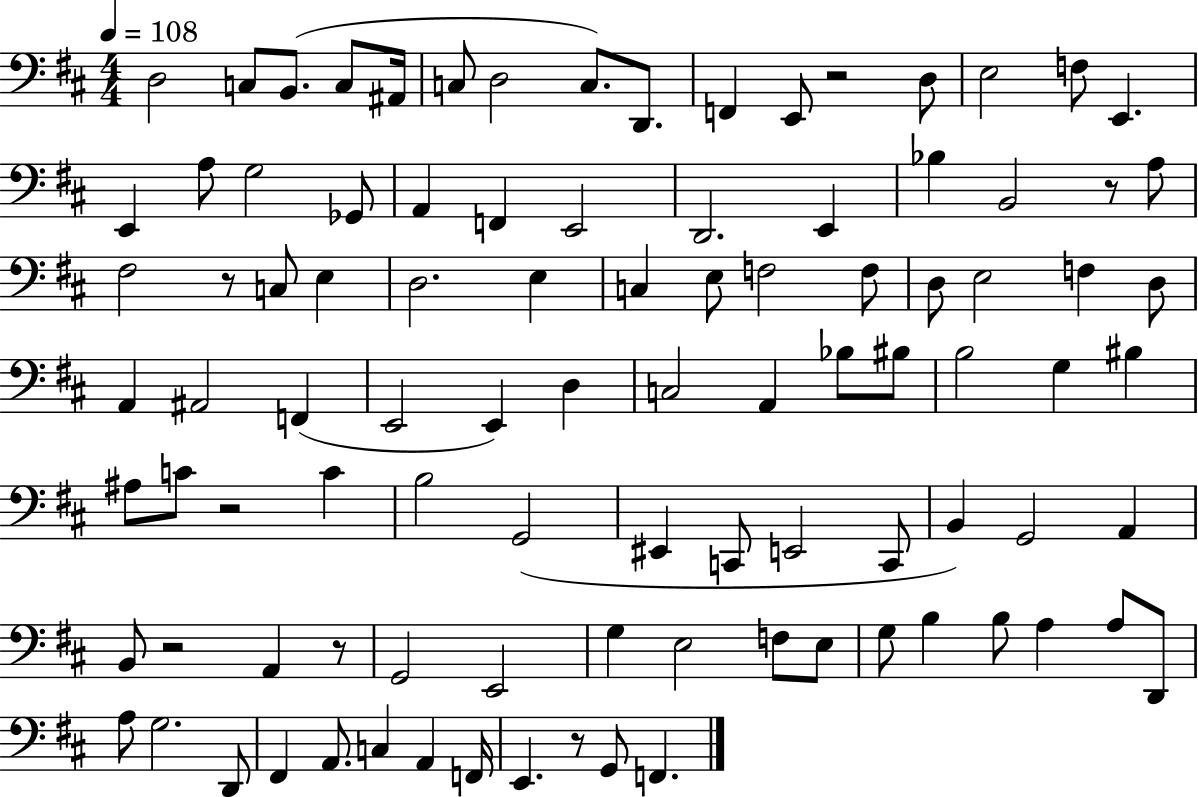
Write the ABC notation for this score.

X:1
T:
M:4/4
L:1/8
Q:1/4=108
K:D clef=bass
D,4 =C, (B,,3/2 =C, ^A,,/2 | =C, D,4 =C,3/2) D,,3/2 | =F,,2 E,, z4 D, | E,4 =F, E,,3 |
E,,2 A, G,4 _G,, | A,,2 =F,,2 E,,4 | D,,6 E,,2 | _B,2 =B,,4 z A, |
F,4 z =C, E,2 | D,6 E,2 | =C,2 E, =F,4 =F, | D, E,4 =F,2 D, |
A,,2 ^A,,4 (=F,,2 | E,,4 E,,2) D,2 | =C,4 A,,2 _B, ^B, | B,4 G,2 ^B,2 |
^A, =C z4 =C2 | B,4 (G,,4 | ^E,,2 =C,, =E,,4 =C,, | B,,2) G,,4 A,,2 |
B,, z4 A,,2 z | G,,4 E,,4 | G,2 E,4 =F, E, | G, B,2 B, A,2 A, D,, |
A, G,6 D,, | F,,2 A,,3/2 =C,2 A,,2 =F,,/2 | E,,3 z G,, =F,,3 |]